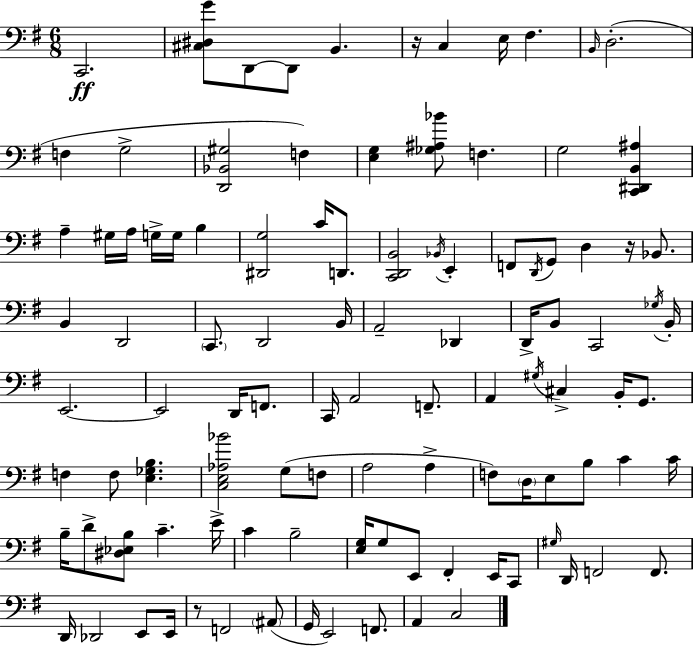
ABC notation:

X:1
T:
M:6/8
L:1/8
K:G clef=bass
!ff!C,,6 | [^C,^D,G] =D,,- =D,, B,,3 | z/2 C,2 E,/2 F,3 | {B,,/2} (.D,6 |
=F,2 !accent!G,4 | [D,,_B,,^G,]4 =F,2) | [E,G,]2 [_G,^A,_B] =F,3 | G,4 [C,,^D,,B,,^A,]2 |
!tenuto!A,2 ^G,/2 A,/2 !accent!=G,/2 =G,/2 B,2 | [^D,,G,]4 C/2 =D,,3/2 | [C,,D,,B,,]4 {/_B,,/2} .E,,2 | =F,, {/D,,/2} G,, D,2 z/2 _B,,3/2 |
B,,2 D,,4 | C,,3/2 D,,4 B,,/2 | !tenuto!A,,4 _D,,2 | !accent!D,,/2 B,, C,,4 {/_G,/2} .B,,/2 |
E,,6- | E,,4 D,,/2 =F,,3/2 | C,,/2 A,,4 !tenuto!=F,,3/2 | A,,2 {/^G,/2} !accent!^C,2 .B,,/2 =G,,3/2 |
=F,2 =F, [E,_G,B,]3 | [C,E,_A,_B]4 (G, =F, | A,4 !accent!A,2 | =F,) D,/2 E, B, C2 C/2 |
!tenuto!B,/2 !accent!D [^D,_E,B,] !tenuto!C3 !accent!=E/2 | C2 !tenuto!B,4 | [E,G,]/2 G, E,, .F,,2 E,,/2 C,, | {^G,/2} D,,/2 =F,,4 =F,,3/2 |
D,,/2 _D,,4 E,, E,,/2 | z =F,,4 (^A,, | G,,/2 E,,4) =F,,3/2 | A,,2 C,4 |]